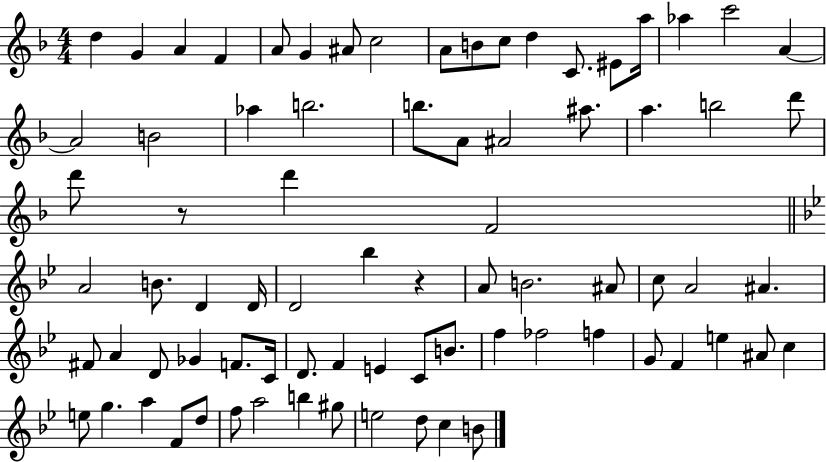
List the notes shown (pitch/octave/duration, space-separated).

D5/q G4/q A4/q F4/q A4/e G4/q A#4/e C5/h A4/e B4/e C5/e D5/q C4/e. E#4/e A5/s Ab5/q C6/h A4/q A4/h B4/h Ab5/q B5/h. B5/e. A4/e A#4/h A#5/e. A5/q. B5/h D6/e D6/e R/e D6/q F4/h A4/h B4/e. D4/q D4/s D4/h Bb5/q R/q A4/e B4/h. A#4/e C5/e A4/h A#4/q. F#4/e A4/q D4/e Gb4/q F4/e. C4/s D4/e. F4/q E4/q C4/e B4/e. F5/q Fb5/h F5/q G4/e F4/q E5/q A#4/e C5/q E5/e G5/q. A5/q F4/e D5/e F5/e A5/h B5/q G#5/e E5/h D5/e C5/q B4/e